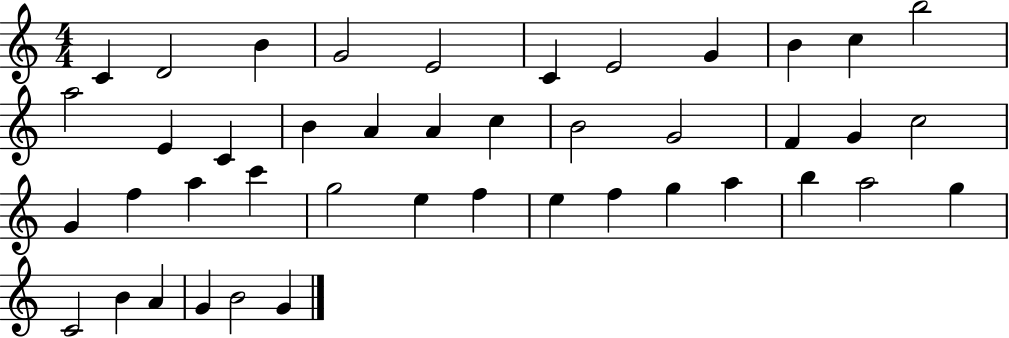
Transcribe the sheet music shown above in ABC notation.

X:1
T:
M:4/4
L:1/8
K:C
C2 D4 B2 | G4 E4 | C2 E4 G2 | B2 c2 b4 |
a4 E2 C2 | B2 A2 A2 c2 | B4 G4 | F2 G2 c4 |
G2 f2 a2 c'2 | g4 e2 f2 | e2 f2 g2 a2 | b2 a4 g2 |
C4 B2 A2 | G2 B4 G2 |]